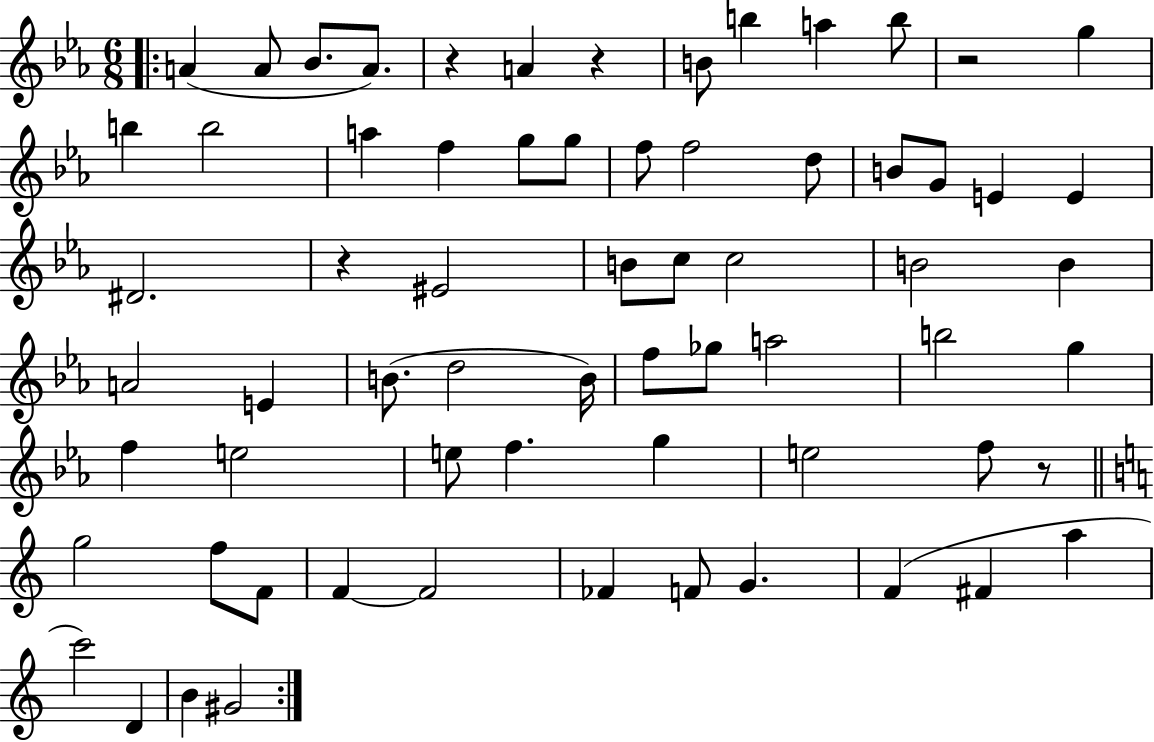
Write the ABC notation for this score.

X:1
T:
M:6/8
L:1/8
K:Eb
|: (=A2 =A B3/2 =A3/2) | z2 =A2 z2 | =B =b2 =a2 =b | z4 g2 |
=b2 =b4 | =a2 f2 g g | f f4 d | =B G =E2 =E2 |
^D6 | z2 ^E4 | =B c c4 | =B4 =B2 |
=A4 =E2 | (=B3/2 d4 =B/2) | f _g =a4 | =b4 g2 |
f2 =e4 | =e f3 g2 | =e4 f z ||
K:Am
g4 f F | F2- F4 | _F2 =F G3 | (F2 ^F2 a2 |
c'4) D2 | B2 ^G4 :|